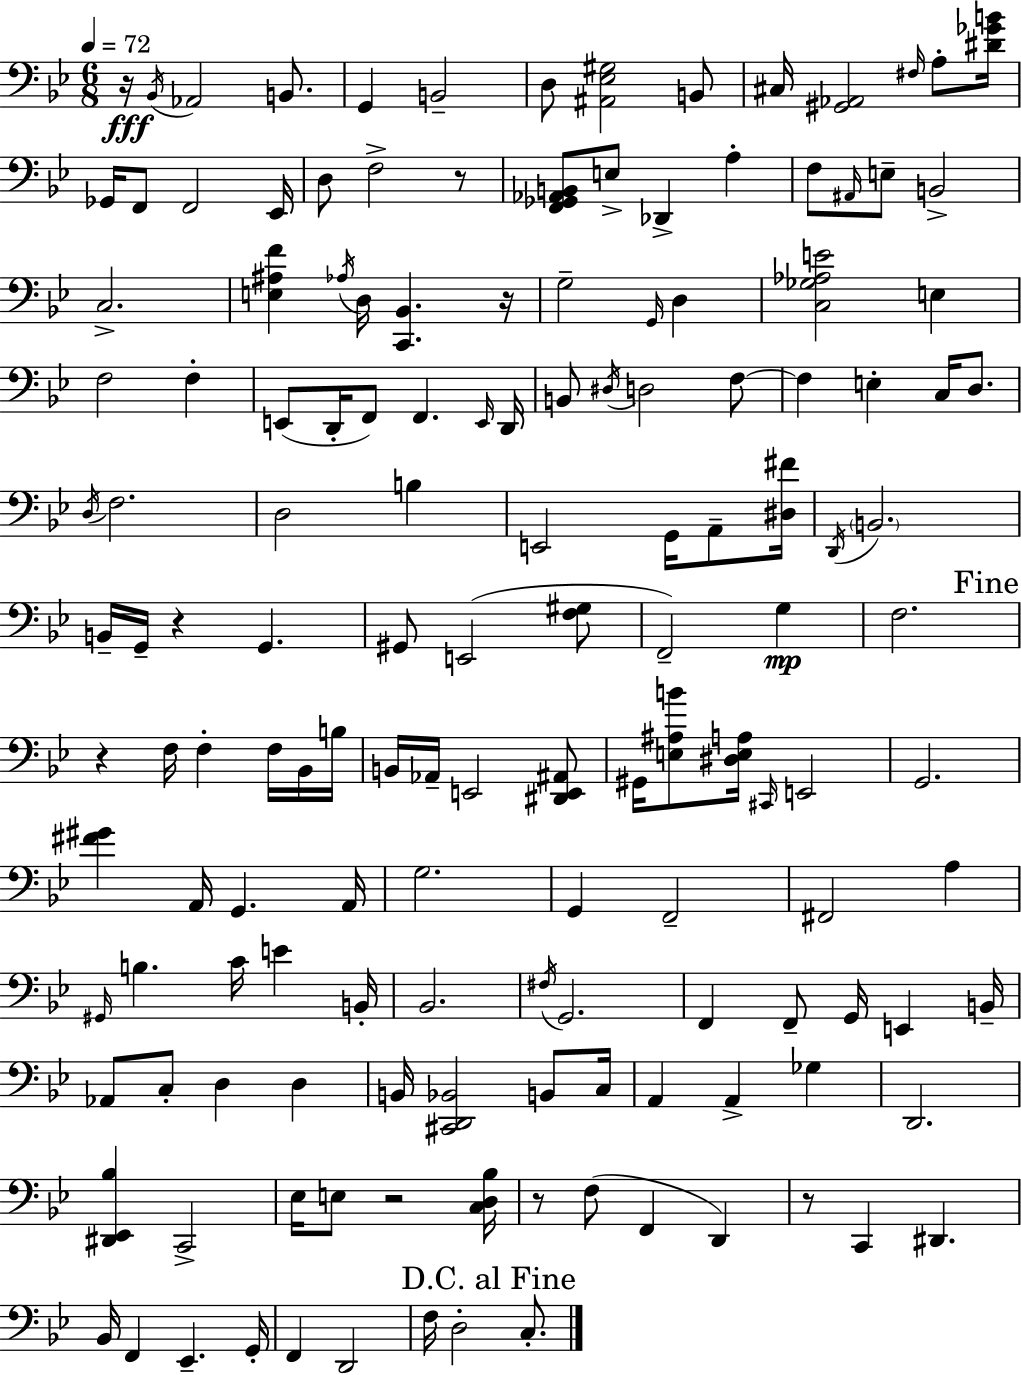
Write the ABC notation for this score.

X:1
T:
M:6/8
L:1/8
Q:1/4=72
K:Bb clef=bass
!fff!z/2 {/B,,/2} _A,,4 =B,,3/2 | G,,2 !tenuto!=B,,4 | D, [^A,,E,^G,]4 =B,, | ^C,/2 [^G,,_A,,]4 {^F,/2} .=A, [^D_G=B]/2 |
_G,,/2 F,, F,,4 E,,/2 | D, !accent!F,4 z | [F,,_G,,_A,,=B,,] !accent!=E, !accent!_D,,2 .=A,2 | F, {^A,,/2} !tenuto!=E, !accent!=B,,4 |
!accent!C,6 | [=E,^A,F]2 {/_A,/2} D,/2 [C,,B,,]3 z/2 | !tenuto!G,4 {G,,/2} D,2 | [C,_G,_A,=E]4 =E,2 |
F,4 .F,2 | (=E,, .D,,/2 F,,) F,,3 {=E,,/2} D,,/2 | =B,, {/^D,/2} =D,4 F,- | F,2 .=E,2 C,/2 D,3/2 |
{/D,/2} F,6 | D,4 =B,2 | =E,,4 G,,/2 !tenuto!A,, [^D,^F]/2 | {/D,,/2} =B,,6 |
!tenuto!=B,,/2 !tenuto!G,,/2 z2 G,,3 | ^G,, (=E,,4 [F,^G,] | !tenuto!F,,4) !mp!G,2 | F,6 "^Fine"|
z2 F,/2 .F,2 F,/2 B,,/2 =B,/2 | =B,,/2 !tenuto!_A,,/2 =E,,4 [^D,,=E,,^A,,] | ^G,,/2 [=E,^A,=B] [^D,=E,=A,]/2 {^C,,/2} =E,,4 | G,,6 |
[^F^G]2 A,,/2 =G,,3 A,,/2 | G,6 | G,,2 !tenuto!F,,4 | ^F,,4 A,2 |
{^G,,/2} =B,3 C/2 =E2 .=B,,/2 | B,,6 | {/^F,/2} G,,6 | F,,2 !tenuto!F,, G,,/2 =E,,2 !tenuto!=B,,/2 |
_A,, .C, D,2 D,2 | =B,,/2 [^C,,D,,_B,,]4 =B,, =C,/2 | A,,2 !accent!A,,2 _G,2 | D,,6 |
[^D,,E,,B,]2 !accent!C,,4 | E,/2 =E, z4 [C,D,B,]/2 | z (F, F,,2 D,,2) | z C,,2 ^D,,3 |
B,,/2 F,,2 !tenuto!E,,3 .G,,/2 | F,,2 D,,4 | F,/2 .D,4 .C,3/2 "^D.C. al Fine"|]